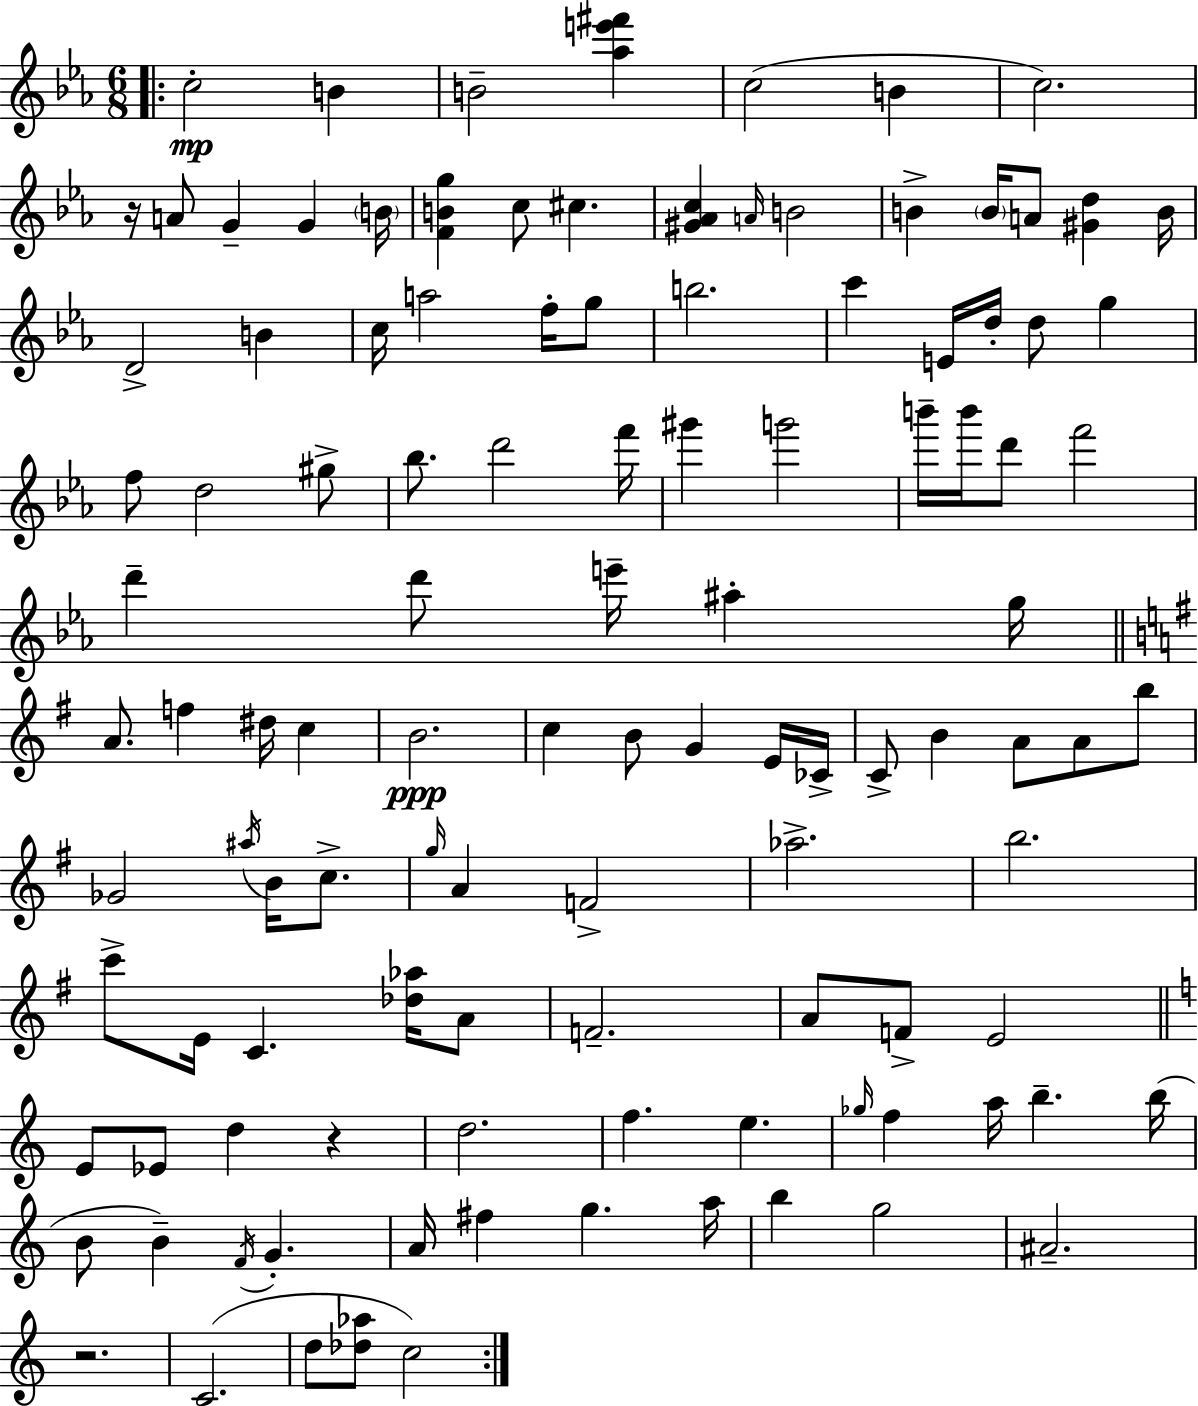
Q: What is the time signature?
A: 6/8